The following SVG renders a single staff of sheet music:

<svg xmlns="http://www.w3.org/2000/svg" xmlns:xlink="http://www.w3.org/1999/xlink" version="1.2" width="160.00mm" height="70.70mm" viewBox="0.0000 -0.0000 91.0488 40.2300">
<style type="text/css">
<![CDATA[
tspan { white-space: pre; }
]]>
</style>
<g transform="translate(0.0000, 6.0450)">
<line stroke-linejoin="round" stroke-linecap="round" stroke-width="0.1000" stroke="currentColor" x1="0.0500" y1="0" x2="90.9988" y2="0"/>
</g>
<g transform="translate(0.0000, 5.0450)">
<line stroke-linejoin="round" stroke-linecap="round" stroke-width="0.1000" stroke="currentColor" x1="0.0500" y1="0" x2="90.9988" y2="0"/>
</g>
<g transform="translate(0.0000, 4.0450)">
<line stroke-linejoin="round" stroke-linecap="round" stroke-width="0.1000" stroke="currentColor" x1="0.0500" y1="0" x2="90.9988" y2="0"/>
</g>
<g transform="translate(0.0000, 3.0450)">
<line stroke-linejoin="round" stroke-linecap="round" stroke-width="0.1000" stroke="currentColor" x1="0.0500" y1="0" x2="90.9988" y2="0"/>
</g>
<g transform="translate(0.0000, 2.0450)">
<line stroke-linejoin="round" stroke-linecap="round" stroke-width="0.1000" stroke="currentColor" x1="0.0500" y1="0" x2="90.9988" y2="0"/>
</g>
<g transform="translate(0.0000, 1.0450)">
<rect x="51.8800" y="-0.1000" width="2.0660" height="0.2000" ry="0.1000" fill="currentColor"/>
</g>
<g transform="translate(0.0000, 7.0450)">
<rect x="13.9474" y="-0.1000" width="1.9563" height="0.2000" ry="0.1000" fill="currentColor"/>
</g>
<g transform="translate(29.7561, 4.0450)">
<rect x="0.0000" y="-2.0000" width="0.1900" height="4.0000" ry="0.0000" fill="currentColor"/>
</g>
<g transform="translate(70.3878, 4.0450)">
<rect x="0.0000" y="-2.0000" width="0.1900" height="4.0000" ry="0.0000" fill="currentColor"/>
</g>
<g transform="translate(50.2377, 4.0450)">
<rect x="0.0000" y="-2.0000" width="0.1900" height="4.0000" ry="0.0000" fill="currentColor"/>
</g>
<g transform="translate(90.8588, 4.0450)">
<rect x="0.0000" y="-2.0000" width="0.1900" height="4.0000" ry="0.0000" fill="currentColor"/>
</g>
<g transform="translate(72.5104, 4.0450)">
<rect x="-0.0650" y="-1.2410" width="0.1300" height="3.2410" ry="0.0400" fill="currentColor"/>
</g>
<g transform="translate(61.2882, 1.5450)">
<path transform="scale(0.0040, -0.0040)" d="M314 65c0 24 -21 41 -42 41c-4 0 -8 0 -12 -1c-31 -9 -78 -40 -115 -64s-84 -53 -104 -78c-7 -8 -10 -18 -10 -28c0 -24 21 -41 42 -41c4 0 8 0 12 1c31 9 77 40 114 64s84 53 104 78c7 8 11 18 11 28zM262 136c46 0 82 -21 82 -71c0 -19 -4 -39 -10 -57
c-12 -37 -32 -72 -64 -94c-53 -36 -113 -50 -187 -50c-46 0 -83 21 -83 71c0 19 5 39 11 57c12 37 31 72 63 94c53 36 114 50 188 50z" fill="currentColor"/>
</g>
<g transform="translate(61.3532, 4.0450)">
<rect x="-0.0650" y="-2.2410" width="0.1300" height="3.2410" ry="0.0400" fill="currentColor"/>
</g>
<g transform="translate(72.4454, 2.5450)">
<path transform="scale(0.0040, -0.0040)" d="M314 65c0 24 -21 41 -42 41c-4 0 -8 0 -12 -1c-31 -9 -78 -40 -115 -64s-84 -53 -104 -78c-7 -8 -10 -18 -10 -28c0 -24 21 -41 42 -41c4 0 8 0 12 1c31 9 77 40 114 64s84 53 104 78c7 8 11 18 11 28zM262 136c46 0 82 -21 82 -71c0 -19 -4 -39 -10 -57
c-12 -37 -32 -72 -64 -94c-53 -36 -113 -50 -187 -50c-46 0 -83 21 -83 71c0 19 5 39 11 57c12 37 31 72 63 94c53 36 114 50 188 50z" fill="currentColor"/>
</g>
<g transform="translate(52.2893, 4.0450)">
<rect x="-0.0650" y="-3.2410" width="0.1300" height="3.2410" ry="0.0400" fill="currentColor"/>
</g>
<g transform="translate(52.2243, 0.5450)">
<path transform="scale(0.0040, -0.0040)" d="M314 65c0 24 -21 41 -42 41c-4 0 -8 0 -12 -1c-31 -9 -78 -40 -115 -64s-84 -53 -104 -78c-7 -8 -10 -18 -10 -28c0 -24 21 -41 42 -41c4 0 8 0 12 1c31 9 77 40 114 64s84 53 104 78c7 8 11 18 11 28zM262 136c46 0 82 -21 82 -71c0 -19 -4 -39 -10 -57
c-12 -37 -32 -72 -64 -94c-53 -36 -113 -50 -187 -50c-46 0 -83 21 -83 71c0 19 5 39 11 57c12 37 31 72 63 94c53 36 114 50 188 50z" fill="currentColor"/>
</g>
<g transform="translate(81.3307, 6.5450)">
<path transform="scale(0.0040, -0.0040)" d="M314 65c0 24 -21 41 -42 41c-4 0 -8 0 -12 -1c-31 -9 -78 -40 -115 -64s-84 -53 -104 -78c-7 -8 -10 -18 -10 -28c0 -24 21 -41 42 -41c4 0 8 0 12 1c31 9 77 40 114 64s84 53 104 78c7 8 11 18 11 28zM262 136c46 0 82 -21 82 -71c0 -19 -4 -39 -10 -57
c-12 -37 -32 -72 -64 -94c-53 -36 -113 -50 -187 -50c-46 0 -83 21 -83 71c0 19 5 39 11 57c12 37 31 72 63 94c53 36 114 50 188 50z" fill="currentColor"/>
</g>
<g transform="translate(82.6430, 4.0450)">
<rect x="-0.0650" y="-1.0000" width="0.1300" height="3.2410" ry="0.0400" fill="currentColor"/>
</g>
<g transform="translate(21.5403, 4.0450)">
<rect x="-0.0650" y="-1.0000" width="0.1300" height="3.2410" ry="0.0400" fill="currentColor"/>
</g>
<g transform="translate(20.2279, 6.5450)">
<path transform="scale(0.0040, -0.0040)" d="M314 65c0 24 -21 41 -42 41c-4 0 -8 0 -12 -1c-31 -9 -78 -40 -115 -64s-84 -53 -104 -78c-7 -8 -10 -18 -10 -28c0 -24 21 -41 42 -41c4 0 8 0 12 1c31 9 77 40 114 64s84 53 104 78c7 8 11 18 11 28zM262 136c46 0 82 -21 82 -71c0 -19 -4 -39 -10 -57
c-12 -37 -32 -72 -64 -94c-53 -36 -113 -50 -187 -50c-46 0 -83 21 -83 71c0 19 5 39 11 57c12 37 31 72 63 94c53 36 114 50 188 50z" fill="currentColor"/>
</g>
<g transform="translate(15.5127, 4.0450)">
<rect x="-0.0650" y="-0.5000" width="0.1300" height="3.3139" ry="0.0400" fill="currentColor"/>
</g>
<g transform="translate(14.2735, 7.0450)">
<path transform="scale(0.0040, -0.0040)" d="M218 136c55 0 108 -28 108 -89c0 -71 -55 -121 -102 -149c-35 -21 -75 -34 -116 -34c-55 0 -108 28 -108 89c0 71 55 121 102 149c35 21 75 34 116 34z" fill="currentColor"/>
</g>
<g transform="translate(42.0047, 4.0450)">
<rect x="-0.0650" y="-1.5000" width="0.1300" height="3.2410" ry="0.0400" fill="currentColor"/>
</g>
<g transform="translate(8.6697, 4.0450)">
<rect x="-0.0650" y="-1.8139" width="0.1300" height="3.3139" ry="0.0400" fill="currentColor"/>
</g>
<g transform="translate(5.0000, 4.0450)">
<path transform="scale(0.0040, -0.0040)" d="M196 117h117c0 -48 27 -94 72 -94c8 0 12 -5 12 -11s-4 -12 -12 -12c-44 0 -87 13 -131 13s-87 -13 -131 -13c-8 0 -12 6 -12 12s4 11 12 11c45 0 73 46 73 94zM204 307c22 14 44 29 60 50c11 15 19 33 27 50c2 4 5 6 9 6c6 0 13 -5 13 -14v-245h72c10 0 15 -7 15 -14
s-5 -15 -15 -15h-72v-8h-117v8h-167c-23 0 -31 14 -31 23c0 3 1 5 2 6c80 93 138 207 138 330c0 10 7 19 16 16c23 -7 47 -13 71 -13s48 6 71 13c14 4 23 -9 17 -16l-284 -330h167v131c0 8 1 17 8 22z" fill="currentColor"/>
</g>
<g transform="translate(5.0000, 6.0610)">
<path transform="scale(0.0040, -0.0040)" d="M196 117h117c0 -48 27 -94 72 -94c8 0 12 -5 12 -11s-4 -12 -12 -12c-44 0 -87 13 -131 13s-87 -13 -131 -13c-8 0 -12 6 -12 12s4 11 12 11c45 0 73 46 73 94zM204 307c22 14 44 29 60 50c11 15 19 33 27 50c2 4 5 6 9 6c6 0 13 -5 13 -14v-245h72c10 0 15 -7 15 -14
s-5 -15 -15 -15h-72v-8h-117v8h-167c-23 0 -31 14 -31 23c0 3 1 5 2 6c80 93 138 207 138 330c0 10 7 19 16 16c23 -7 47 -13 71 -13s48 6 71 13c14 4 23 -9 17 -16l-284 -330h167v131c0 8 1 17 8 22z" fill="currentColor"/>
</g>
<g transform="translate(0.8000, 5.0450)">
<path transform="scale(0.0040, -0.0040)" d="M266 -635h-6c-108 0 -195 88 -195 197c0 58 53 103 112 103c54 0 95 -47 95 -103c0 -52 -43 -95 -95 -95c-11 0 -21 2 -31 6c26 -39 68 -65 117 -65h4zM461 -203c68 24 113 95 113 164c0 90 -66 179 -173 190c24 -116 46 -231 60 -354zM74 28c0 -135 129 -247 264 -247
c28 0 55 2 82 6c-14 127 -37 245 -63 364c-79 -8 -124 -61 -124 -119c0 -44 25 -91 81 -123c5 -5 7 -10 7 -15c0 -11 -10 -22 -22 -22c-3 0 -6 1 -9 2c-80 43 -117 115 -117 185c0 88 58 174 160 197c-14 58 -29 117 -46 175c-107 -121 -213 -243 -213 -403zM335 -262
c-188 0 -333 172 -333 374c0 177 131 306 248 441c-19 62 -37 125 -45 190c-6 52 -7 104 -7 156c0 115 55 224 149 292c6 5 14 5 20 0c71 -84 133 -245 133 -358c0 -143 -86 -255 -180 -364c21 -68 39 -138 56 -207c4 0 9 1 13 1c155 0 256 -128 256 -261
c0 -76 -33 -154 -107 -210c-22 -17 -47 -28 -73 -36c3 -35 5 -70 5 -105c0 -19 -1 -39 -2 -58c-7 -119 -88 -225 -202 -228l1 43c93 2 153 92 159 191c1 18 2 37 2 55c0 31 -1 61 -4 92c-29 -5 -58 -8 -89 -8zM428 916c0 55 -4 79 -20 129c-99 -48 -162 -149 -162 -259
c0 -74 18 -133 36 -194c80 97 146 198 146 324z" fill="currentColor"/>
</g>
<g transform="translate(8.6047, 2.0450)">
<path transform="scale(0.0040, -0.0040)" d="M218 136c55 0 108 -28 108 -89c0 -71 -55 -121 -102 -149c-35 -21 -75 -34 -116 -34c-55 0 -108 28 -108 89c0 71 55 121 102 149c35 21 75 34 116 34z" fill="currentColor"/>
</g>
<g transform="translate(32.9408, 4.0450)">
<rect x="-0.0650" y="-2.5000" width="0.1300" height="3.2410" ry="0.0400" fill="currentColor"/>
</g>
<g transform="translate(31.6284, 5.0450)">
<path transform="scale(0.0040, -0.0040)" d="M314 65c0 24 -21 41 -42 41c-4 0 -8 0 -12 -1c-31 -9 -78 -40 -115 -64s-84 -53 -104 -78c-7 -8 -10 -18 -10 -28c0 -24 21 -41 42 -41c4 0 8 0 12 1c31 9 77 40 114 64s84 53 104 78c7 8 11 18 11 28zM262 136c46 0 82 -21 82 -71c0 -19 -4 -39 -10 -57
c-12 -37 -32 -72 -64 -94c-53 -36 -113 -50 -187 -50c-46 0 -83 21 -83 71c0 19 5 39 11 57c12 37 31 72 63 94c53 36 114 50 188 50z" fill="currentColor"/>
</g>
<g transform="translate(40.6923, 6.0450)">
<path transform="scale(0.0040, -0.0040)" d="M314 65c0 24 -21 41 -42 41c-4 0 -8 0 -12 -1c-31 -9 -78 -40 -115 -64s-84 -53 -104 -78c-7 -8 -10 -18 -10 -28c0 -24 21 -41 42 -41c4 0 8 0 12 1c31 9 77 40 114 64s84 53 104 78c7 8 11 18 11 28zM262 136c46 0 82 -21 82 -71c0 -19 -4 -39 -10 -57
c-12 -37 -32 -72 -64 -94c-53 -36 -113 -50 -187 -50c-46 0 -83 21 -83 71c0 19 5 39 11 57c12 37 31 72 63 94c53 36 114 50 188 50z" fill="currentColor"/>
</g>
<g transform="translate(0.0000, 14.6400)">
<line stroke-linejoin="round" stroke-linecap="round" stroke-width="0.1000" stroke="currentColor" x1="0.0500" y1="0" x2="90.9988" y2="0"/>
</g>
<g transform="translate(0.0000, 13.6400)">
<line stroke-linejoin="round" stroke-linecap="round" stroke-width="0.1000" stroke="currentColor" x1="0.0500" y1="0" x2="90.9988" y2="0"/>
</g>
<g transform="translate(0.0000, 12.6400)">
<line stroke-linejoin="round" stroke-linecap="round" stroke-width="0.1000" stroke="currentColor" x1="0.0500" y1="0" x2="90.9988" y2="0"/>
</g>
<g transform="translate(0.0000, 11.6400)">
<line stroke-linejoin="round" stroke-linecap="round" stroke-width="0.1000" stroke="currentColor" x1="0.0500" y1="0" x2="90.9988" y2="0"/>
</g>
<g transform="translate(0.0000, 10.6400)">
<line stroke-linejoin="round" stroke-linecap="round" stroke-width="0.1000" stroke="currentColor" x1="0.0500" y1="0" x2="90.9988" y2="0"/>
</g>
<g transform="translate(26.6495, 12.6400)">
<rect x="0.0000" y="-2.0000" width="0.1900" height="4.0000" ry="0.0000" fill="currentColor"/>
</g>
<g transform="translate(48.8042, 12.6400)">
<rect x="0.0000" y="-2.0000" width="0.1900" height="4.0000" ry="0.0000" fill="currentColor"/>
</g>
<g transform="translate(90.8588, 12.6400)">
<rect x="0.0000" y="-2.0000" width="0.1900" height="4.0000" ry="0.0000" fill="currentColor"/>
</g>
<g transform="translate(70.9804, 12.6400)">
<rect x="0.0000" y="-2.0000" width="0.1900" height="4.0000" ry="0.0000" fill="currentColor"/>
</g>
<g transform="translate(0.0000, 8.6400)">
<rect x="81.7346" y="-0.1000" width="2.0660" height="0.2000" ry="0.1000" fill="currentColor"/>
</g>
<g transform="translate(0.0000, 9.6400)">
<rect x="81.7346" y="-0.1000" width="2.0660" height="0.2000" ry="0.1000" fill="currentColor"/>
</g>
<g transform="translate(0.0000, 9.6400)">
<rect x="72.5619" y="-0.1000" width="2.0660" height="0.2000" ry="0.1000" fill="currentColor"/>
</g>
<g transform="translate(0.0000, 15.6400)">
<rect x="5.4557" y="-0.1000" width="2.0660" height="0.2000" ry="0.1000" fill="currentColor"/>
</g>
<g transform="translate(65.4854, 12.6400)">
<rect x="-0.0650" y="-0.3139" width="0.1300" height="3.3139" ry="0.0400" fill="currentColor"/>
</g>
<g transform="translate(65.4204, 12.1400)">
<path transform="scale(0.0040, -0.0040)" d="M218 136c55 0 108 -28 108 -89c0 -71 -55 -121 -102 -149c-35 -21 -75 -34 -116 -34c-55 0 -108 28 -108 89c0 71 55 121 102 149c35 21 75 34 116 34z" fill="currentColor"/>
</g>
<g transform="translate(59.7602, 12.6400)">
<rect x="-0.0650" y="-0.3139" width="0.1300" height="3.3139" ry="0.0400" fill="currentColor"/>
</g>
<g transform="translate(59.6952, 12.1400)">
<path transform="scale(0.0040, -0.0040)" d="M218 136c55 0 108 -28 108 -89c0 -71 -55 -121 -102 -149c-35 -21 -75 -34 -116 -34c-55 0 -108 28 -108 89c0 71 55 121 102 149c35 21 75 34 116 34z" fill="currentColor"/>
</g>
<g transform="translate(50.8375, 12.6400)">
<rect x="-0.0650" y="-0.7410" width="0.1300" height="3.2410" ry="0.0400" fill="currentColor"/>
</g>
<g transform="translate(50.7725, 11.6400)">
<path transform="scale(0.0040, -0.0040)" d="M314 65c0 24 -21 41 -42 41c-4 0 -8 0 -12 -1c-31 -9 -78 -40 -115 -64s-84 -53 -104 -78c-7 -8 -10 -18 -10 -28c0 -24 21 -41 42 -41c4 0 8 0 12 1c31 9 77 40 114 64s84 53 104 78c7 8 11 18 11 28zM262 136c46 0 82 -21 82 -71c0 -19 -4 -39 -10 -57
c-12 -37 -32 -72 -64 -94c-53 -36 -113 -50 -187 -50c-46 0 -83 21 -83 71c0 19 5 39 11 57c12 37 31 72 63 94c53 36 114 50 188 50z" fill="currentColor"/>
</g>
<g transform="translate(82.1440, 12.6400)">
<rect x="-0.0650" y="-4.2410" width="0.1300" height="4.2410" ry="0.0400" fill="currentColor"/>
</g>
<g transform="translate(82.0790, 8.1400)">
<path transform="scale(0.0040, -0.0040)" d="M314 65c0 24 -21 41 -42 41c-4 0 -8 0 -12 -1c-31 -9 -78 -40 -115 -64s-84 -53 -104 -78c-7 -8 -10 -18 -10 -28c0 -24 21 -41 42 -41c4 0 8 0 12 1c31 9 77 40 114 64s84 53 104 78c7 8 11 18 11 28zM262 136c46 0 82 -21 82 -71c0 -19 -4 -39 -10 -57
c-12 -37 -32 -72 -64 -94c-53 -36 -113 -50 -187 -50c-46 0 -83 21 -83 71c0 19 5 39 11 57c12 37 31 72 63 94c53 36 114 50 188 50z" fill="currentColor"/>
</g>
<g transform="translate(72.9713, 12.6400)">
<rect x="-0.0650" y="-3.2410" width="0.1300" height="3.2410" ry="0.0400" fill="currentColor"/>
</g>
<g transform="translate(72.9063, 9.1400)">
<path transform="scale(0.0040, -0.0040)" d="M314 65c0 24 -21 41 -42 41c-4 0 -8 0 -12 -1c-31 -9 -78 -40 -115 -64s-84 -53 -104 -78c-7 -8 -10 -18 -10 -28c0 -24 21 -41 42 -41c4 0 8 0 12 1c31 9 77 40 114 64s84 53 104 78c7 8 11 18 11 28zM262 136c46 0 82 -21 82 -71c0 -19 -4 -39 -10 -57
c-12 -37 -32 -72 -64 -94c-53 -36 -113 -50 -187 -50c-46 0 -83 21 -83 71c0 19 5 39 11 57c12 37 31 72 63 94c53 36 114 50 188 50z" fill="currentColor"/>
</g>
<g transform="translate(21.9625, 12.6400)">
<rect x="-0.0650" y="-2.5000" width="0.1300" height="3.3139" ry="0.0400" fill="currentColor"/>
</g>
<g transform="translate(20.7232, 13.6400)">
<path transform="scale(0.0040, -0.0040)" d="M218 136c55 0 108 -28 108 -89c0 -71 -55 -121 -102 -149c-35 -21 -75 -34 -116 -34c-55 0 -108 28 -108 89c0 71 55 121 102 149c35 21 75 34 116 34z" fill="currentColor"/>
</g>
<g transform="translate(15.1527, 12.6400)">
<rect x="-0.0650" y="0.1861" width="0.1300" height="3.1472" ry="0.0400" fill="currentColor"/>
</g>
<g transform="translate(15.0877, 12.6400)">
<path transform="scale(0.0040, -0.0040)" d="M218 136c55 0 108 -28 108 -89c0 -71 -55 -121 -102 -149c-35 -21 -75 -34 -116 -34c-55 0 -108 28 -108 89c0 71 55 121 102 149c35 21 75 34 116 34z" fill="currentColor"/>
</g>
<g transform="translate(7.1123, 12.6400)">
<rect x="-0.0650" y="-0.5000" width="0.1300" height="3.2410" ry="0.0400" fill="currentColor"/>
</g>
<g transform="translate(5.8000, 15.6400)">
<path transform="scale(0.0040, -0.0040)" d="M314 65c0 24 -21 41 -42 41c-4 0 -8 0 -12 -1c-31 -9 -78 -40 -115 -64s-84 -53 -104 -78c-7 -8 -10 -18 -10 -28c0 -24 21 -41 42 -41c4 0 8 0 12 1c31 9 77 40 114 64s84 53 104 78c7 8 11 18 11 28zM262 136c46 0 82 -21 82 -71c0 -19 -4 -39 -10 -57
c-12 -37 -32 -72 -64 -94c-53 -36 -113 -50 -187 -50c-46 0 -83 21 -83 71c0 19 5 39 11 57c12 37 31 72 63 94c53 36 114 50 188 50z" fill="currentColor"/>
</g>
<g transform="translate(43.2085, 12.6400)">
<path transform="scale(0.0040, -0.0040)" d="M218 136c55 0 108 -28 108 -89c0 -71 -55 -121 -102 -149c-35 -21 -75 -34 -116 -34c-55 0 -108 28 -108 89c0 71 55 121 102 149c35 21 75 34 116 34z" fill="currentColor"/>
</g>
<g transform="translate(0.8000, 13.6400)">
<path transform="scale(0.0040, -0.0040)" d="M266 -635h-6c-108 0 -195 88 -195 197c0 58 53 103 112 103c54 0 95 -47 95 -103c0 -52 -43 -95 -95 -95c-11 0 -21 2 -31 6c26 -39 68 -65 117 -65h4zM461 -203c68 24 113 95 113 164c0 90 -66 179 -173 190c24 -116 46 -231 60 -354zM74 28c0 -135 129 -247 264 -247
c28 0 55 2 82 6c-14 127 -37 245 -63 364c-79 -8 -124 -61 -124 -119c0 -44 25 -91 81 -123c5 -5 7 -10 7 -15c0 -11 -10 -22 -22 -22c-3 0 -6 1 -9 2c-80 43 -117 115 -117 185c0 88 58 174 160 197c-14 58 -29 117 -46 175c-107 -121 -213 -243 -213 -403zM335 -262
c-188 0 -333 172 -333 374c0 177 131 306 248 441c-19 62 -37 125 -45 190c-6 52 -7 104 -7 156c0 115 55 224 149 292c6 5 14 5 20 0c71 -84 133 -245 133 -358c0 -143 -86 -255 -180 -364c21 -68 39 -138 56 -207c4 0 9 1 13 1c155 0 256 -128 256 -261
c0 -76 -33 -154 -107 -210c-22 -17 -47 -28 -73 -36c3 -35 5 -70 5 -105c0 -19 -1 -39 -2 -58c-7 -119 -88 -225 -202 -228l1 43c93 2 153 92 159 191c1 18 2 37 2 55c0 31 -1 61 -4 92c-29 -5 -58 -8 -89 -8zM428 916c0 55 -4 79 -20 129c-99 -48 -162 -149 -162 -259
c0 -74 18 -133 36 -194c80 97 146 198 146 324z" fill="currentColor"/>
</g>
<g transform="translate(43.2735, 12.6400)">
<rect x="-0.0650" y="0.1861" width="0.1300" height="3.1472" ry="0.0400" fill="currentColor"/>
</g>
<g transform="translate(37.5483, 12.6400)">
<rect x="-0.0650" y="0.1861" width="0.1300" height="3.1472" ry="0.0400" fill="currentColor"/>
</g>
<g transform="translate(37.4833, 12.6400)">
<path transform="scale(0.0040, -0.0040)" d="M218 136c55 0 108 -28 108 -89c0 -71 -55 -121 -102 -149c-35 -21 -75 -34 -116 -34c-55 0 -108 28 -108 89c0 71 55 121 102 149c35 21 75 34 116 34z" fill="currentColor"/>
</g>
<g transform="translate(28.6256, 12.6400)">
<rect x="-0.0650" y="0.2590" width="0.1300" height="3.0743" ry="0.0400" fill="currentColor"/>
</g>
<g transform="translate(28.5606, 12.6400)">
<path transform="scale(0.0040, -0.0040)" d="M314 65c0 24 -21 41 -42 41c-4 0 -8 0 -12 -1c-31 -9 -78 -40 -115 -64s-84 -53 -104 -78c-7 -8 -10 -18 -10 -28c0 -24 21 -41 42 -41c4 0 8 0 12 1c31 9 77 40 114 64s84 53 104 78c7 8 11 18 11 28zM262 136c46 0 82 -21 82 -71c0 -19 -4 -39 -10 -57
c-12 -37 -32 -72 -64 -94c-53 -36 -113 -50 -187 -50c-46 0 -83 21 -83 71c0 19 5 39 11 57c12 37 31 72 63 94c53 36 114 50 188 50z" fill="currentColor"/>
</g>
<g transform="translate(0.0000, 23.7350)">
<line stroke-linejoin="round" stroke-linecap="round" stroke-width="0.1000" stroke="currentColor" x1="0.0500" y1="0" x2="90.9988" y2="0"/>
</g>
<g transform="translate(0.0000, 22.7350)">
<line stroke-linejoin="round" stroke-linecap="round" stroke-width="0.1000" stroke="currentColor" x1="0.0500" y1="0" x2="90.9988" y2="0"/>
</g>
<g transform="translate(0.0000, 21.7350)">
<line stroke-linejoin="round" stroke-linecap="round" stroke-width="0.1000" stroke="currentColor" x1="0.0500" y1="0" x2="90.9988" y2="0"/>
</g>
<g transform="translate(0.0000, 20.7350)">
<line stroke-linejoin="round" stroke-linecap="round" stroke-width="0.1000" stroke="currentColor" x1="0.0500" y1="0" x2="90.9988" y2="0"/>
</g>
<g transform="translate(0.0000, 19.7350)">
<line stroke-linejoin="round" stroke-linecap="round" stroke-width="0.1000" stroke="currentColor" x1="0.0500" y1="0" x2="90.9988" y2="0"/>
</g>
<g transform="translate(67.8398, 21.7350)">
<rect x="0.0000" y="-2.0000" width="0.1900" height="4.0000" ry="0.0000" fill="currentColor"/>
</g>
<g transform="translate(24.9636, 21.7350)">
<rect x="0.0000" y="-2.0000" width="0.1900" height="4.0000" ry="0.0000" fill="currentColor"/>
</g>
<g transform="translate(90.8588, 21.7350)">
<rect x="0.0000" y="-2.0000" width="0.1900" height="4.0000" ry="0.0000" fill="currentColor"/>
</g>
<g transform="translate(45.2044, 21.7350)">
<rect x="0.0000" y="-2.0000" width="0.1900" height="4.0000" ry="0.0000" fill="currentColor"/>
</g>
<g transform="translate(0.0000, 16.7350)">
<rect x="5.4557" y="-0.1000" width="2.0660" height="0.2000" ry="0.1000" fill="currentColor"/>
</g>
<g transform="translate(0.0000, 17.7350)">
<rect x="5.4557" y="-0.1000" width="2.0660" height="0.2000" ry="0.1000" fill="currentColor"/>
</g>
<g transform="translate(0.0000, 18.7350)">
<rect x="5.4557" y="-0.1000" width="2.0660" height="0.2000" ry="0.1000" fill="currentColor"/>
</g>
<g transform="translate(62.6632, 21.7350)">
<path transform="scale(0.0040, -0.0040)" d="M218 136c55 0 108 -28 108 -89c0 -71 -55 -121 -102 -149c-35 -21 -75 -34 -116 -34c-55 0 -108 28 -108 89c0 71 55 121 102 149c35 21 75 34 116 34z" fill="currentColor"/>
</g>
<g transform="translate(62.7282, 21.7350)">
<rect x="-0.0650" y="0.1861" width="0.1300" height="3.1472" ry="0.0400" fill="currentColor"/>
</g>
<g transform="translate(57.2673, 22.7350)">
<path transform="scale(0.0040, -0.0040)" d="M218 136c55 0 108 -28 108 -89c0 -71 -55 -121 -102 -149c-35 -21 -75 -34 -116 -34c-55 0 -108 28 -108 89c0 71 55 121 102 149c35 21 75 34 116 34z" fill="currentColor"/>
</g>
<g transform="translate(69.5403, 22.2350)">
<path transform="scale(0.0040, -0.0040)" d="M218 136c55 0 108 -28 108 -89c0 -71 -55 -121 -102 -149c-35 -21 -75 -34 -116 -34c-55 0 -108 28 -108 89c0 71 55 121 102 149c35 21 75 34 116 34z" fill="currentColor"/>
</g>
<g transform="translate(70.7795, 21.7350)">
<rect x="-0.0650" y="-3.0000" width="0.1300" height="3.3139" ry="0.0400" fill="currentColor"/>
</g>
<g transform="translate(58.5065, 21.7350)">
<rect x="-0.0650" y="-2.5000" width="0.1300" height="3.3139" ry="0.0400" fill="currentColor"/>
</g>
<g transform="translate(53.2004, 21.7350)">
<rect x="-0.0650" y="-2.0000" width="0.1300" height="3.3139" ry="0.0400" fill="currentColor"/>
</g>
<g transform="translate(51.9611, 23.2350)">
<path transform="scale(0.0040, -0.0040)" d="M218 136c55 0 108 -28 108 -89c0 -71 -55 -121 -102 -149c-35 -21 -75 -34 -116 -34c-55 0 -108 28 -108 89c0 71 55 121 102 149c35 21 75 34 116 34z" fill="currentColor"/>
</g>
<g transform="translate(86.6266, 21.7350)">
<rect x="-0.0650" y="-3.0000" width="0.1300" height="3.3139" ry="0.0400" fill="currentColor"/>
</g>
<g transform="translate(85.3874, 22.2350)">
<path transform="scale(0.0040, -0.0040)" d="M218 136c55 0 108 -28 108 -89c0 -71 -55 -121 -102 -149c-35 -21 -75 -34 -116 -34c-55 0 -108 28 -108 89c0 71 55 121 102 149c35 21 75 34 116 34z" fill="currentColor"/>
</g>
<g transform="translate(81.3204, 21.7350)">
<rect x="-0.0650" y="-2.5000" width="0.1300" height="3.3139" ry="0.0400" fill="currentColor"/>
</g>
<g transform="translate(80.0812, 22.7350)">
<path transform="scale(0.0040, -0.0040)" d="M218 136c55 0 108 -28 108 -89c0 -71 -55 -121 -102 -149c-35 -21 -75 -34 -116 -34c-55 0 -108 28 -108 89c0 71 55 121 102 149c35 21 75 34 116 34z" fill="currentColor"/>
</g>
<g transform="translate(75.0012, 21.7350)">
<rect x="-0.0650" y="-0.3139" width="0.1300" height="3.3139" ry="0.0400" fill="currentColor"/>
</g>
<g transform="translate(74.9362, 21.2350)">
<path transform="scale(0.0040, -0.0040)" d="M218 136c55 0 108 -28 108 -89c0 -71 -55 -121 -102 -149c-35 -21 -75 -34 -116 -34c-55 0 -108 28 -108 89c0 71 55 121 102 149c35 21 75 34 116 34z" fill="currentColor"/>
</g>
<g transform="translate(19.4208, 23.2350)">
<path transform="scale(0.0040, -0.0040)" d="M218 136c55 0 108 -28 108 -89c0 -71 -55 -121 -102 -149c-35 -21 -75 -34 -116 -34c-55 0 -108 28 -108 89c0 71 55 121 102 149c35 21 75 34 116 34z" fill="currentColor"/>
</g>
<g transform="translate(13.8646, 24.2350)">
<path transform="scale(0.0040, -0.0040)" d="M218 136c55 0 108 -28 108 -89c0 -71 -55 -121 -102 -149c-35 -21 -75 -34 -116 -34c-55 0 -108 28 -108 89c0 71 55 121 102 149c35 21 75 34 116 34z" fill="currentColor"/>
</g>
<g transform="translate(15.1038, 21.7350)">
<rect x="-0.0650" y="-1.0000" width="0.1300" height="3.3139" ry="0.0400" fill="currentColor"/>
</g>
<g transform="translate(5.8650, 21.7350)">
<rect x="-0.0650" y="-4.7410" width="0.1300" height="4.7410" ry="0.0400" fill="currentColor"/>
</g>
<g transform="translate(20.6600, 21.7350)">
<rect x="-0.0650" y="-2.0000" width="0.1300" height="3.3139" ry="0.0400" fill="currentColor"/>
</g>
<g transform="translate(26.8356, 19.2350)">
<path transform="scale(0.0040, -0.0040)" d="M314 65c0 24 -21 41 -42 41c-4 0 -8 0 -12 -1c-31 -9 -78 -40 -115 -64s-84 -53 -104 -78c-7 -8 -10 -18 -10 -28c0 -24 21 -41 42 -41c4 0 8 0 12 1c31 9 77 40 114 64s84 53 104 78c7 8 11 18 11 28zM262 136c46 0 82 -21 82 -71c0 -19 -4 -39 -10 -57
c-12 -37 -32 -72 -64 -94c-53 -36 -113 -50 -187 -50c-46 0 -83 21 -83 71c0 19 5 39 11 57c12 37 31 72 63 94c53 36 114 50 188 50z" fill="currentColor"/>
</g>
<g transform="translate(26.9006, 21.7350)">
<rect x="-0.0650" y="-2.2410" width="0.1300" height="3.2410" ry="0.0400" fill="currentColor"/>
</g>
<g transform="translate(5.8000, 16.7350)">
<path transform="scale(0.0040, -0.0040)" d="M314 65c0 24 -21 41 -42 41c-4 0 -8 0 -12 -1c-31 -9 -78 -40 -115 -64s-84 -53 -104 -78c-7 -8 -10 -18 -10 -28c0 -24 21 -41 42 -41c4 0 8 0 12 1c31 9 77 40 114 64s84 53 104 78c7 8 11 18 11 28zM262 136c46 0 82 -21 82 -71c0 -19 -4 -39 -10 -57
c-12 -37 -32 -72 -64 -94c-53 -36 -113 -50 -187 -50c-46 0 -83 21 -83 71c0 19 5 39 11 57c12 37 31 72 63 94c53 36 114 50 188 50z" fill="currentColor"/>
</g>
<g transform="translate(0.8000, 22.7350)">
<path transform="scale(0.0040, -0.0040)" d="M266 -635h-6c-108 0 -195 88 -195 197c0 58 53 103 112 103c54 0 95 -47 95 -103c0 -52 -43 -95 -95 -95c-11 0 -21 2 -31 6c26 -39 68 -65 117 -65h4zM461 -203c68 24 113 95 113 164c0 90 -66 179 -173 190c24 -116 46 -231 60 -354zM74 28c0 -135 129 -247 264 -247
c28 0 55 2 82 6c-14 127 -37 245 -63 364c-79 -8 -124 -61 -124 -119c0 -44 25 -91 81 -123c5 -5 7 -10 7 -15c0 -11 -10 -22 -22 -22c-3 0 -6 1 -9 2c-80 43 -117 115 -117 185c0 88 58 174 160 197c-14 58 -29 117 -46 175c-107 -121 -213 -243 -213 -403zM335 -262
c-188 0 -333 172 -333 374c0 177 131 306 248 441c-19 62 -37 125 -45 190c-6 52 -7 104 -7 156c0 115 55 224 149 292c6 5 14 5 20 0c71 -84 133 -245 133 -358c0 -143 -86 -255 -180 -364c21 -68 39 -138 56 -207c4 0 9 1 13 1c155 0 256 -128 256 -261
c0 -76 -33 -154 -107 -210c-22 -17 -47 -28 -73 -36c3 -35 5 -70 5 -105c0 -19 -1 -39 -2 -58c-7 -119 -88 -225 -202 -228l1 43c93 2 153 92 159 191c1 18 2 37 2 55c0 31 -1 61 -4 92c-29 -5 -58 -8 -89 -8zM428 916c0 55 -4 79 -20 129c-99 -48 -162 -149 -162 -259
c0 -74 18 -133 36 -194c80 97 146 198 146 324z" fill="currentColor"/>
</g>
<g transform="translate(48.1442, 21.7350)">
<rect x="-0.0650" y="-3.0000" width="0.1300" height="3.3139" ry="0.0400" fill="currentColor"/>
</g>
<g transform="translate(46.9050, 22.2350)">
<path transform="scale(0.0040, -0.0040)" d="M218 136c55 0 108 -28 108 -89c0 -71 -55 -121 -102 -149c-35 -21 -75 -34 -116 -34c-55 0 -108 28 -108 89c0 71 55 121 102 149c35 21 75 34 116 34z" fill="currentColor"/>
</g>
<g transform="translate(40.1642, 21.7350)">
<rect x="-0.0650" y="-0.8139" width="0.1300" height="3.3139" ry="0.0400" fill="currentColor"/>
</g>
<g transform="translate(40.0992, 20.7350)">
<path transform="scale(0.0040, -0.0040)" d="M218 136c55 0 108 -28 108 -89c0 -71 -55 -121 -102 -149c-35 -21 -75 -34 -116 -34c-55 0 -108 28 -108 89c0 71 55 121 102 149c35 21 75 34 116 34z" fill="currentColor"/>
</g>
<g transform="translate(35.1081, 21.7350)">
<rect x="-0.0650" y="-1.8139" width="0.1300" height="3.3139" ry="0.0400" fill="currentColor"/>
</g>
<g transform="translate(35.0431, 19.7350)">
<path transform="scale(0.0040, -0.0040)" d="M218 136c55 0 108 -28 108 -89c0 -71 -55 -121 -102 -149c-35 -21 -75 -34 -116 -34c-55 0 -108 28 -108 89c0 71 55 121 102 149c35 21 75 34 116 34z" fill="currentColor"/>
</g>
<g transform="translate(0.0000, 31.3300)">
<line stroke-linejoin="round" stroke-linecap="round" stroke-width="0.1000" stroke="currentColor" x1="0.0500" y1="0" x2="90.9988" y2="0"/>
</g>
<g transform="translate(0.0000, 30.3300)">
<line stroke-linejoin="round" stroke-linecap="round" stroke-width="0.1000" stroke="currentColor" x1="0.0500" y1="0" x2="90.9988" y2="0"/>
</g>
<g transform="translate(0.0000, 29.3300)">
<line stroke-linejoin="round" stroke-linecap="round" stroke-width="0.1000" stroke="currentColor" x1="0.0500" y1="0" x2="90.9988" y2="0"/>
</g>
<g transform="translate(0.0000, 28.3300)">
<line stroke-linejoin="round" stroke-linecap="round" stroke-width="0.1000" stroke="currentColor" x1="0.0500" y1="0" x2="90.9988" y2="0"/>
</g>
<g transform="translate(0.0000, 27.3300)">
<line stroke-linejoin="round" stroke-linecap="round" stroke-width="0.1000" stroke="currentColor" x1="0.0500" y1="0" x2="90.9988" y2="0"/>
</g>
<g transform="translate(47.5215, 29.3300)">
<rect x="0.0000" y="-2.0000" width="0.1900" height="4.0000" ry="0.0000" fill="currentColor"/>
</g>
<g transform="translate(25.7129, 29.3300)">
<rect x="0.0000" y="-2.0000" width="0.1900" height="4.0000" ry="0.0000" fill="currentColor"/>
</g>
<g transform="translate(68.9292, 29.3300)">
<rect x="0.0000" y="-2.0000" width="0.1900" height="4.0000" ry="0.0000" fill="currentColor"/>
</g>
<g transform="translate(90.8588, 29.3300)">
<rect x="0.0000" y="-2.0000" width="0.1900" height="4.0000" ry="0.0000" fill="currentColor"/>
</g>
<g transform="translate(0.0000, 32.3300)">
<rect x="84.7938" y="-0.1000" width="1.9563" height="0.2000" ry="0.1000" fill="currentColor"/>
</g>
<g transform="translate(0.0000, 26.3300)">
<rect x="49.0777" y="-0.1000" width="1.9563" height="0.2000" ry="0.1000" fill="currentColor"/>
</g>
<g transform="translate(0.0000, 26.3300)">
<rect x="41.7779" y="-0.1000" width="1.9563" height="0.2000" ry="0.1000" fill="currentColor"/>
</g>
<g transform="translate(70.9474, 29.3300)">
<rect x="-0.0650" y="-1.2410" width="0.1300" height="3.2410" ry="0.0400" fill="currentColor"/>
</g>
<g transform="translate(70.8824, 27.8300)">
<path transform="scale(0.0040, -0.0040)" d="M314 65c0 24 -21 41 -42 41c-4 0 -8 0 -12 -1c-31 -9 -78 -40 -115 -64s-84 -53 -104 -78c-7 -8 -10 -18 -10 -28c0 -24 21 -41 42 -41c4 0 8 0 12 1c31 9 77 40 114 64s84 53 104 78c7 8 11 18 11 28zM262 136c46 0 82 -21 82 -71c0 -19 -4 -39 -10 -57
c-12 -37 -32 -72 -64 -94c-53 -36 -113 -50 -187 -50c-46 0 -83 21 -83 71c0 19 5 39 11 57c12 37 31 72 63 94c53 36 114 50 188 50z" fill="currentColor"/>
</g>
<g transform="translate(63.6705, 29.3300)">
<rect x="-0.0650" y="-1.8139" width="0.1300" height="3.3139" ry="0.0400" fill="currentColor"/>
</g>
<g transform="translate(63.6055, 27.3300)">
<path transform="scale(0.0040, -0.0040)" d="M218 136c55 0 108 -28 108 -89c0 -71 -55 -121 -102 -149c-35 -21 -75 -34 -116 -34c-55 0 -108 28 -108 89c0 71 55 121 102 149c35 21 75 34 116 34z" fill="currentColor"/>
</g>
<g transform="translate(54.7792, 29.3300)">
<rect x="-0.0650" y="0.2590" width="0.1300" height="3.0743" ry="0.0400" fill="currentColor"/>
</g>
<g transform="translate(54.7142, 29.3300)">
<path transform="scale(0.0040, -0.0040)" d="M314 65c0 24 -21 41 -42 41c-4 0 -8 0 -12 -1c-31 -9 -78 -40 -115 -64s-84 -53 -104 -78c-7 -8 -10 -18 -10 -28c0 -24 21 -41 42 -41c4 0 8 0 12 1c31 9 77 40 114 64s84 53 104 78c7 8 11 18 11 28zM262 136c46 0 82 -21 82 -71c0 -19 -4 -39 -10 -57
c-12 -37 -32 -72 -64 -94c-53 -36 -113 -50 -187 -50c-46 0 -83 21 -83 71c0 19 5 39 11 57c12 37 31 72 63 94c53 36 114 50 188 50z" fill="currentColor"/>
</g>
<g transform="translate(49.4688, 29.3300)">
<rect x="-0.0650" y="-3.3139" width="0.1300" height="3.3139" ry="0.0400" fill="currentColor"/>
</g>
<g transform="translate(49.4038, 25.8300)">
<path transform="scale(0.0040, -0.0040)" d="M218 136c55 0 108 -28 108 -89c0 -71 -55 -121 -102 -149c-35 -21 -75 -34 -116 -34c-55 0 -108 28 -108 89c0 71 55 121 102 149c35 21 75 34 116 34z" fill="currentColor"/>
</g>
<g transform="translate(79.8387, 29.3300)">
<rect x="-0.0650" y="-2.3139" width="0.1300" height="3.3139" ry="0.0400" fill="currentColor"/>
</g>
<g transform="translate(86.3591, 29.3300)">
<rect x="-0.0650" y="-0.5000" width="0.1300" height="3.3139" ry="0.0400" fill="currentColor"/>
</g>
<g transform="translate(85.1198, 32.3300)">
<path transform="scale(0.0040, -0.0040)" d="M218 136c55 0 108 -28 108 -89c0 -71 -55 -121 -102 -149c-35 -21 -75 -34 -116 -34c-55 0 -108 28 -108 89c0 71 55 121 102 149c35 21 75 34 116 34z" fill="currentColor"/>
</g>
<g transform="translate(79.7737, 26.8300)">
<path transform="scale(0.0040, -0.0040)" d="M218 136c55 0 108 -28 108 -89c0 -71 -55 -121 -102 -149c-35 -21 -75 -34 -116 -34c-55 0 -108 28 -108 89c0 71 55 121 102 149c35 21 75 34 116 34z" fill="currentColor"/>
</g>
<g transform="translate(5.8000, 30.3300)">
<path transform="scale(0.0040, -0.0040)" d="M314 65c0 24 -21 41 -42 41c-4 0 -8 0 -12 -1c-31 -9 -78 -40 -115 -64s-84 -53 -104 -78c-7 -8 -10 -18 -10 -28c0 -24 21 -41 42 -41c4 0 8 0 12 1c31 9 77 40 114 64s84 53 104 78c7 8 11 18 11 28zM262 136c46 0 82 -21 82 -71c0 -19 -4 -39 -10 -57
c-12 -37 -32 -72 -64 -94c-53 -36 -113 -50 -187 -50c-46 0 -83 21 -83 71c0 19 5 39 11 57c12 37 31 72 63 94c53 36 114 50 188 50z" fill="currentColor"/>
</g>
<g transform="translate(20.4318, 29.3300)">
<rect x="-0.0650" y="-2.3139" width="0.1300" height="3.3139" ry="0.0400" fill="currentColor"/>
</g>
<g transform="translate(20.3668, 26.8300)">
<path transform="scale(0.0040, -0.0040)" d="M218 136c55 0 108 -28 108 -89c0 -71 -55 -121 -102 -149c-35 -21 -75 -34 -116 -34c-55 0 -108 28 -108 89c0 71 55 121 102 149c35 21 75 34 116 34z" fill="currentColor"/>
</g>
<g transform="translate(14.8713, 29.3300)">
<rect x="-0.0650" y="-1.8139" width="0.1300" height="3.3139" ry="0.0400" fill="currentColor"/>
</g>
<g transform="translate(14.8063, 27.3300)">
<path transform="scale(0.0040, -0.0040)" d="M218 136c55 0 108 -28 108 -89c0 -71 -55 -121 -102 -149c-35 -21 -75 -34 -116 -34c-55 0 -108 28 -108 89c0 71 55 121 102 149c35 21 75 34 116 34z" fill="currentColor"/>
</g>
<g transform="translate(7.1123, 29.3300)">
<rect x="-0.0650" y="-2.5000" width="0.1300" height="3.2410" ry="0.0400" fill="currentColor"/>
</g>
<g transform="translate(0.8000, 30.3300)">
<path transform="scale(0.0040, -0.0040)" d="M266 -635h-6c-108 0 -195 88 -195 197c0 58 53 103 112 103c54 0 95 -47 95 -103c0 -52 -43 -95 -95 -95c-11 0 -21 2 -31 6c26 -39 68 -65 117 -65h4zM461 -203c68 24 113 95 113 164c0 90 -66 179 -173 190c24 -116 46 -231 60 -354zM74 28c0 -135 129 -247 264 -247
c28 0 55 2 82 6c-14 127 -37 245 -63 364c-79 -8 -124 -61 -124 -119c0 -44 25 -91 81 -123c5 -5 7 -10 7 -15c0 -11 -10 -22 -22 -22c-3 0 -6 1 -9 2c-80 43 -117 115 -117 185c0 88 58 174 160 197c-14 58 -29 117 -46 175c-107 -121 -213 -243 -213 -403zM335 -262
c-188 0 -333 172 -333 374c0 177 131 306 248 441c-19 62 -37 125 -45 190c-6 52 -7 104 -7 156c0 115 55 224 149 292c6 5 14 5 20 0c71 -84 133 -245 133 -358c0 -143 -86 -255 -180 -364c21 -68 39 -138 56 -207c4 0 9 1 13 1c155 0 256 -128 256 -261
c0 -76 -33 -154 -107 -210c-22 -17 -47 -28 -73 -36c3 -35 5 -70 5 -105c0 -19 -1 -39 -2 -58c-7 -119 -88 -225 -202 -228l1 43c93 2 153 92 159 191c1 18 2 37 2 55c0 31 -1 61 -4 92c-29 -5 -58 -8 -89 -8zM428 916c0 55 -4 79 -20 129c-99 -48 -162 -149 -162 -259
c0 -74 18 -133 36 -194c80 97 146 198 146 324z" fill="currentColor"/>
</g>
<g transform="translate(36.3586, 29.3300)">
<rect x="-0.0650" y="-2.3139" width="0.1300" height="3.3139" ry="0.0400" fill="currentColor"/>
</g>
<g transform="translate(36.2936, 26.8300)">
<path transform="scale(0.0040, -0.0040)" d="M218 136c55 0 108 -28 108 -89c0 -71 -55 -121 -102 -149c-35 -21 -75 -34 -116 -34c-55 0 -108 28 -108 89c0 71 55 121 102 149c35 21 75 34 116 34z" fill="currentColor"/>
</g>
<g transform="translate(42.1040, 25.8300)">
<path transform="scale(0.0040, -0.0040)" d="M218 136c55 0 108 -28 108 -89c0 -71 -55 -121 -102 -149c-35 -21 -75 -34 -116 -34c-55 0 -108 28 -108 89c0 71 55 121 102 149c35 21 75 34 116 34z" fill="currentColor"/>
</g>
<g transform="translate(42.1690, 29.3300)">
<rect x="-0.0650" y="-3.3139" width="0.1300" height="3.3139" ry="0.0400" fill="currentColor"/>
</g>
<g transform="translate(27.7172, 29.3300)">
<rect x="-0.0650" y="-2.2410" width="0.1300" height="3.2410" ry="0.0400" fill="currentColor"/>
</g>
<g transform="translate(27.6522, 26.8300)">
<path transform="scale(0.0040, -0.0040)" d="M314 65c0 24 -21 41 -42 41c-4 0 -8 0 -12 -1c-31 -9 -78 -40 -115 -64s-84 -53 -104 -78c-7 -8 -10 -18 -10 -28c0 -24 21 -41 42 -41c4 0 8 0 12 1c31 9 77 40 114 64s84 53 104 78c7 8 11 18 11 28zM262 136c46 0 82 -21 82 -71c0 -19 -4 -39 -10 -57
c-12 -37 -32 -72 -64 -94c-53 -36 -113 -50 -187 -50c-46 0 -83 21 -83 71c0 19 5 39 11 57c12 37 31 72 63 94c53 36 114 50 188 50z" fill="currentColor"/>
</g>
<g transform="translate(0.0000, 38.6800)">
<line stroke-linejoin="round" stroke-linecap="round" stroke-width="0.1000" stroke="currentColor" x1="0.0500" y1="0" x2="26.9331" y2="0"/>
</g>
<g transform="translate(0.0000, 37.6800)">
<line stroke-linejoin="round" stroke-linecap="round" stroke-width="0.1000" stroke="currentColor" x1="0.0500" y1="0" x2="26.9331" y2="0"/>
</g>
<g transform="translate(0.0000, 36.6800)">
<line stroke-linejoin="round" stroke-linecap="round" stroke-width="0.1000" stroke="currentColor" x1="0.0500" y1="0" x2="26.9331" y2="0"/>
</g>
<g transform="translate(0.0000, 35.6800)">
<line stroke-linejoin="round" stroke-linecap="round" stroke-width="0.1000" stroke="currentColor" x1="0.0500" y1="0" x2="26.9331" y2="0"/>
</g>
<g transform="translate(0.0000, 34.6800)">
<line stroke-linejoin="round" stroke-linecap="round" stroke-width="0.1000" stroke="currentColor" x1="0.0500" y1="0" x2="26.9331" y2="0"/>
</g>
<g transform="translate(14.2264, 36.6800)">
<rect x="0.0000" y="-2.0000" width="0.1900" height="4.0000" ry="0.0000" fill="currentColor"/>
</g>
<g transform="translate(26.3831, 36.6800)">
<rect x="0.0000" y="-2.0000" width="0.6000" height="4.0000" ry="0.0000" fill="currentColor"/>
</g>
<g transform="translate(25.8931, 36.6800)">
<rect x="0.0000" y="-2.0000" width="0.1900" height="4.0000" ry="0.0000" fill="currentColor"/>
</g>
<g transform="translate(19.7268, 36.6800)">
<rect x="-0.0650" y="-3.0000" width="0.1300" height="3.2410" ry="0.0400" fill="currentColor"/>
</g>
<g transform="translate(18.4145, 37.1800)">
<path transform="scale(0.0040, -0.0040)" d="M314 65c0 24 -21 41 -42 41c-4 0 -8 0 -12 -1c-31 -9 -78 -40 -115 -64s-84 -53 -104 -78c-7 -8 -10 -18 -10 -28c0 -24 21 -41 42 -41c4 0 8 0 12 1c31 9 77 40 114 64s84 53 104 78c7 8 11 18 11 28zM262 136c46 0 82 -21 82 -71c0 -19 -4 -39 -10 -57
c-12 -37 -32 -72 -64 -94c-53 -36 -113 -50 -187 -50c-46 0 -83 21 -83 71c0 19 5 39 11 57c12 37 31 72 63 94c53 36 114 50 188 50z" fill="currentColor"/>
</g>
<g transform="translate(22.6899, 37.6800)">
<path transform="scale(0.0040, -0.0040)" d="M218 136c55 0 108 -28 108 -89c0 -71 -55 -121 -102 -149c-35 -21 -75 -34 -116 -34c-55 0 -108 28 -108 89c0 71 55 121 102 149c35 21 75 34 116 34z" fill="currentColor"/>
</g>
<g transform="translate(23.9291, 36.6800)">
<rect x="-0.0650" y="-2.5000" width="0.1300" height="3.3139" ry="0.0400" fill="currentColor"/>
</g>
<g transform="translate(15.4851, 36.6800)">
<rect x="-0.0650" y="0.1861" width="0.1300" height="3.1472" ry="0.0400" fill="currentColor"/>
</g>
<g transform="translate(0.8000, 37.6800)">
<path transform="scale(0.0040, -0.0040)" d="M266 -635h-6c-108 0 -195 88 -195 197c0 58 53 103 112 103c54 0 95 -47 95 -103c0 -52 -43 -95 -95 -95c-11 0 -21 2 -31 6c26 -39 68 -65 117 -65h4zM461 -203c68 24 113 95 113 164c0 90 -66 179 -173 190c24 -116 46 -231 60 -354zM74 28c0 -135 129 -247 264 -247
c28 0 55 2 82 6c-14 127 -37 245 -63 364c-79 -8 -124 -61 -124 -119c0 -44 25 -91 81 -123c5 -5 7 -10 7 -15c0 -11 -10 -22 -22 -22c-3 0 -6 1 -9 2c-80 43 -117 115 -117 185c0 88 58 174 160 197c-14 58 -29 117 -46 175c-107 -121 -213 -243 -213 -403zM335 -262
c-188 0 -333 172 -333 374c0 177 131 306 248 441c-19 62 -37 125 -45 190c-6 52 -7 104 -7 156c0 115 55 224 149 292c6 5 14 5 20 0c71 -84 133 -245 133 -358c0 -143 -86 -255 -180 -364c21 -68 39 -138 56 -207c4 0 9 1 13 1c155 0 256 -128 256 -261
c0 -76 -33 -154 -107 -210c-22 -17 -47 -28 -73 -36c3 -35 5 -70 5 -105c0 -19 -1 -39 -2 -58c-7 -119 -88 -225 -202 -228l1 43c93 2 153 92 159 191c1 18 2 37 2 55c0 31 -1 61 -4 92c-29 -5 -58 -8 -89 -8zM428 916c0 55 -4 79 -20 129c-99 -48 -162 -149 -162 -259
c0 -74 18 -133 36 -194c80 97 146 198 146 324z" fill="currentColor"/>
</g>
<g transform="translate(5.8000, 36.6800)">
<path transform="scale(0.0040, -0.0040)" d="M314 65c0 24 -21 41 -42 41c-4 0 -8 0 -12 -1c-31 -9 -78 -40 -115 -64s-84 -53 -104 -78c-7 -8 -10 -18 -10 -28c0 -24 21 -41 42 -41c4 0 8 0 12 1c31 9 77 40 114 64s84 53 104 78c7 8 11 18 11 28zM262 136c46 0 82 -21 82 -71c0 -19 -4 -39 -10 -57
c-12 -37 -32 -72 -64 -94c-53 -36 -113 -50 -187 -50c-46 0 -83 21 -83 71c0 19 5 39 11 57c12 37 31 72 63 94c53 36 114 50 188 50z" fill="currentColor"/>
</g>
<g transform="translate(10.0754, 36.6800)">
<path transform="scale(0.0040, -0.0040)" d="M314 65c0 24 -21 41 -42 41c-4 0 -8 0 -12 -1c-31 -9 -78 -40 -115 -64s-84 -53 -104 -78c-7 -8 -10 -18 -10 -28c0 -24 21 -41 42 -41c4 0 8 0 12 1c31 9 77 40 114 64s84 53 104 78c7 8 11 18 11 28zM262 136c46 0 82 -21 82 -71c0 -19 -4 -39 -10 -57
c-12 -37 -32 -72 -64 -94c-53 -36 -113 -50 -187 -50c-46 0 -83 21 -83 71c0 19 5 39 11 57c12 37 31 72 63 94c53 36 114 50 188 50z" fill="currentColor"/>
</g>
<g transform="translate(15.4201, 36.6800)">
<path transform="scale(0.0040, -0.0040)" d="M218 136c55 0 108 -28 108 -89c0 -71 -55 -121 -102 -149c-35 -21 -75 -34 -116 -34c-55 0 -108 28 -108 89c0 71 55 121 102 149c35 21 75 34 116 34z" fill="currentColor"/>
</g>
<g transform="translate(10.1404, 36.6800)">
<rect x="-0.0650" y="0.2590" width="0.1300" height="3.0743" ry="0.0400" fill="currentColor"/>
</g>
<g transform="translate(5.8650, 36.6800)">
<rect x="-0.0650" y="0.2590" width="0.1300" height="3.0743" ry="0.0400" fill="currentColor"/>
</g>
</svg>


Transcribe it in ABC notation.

X:1
T:
M:4/4
L:1/8
K:C
f2 C2 D4 | G4 E4 | b4 g4 | e4 D4 |
C4 B2 G2 | B4 B2 B2 | d4 c2 c2 | b4 d'4 |
e'4 D2 F2 | g4 f2 d2 | A2 F2 G2 B2 | A2 c2 G2 A2 |
G4 f2 g2 | g4 g2 b2 | b2 B4 f2 | e4 g2 C2 |
B4 B4 | B2 A4 G2 |]